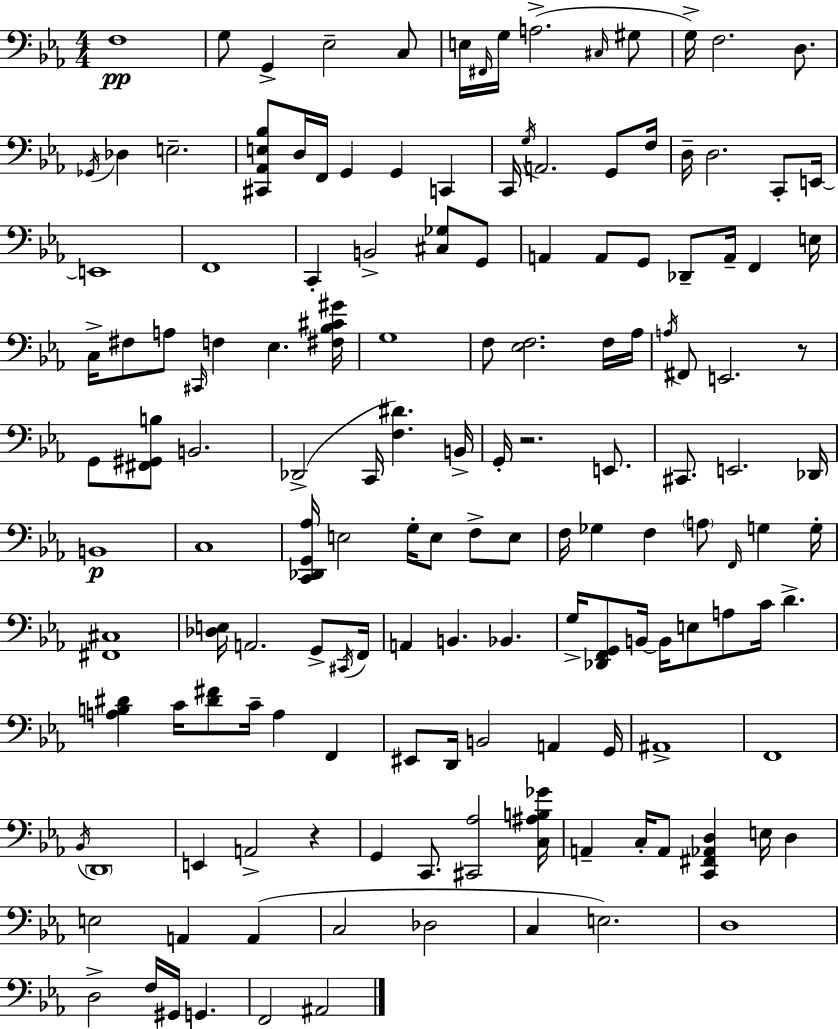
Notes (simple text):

F3/w G3/e G2/q Eb3/h C3/e E3/s {F#2/s} G3/s A3/h. {C#3/s} G#3/e G3/s F3/h. D3/e. {Gb2/s} Db3/q E3/h. [C#2,Ab2,E3,Bb3]/e D3/s F2/s G2/q G2/q C2/q C2/s {G3/s} A2/h. G2/e F3/s D3/s D3/h. C2/e E2/s E2/w F2/w C2/q B2/h [C#3,Gb3]/e G2/e A2/q A2/e G2/e Db2/e A2/s F2/q E3/s C3/s F#3/e A3/e {C#2/s} F3/q Eb3/q. [F#3,Bb3,C#4,G#4]/s G3/w F3/e [Eb3,F3]/h. F3/s Ab3/s {A3/s} F#2/e E2/h. R/e G2/e [F#2,G#2,B3]/e B2/h. Db2/h C2/s [F3,D#4]/q. B2/s G2/s R/h. E2/e. C#2/e. E2/h. Db2/s B2/w C3/w [C2,Db2,G2,Ab3]/s E3/h G3/s E3/e F3/e E3/e F3/s Gb3/q F3/q A3/e {F2/s} G3/q G3/s [F#2,C#3]/w [Db3,E3]/s A2/h. G2/e {C#2/s} F2/s A2/q B2/q. Bb2/q. G3/s [Db2,F2,G2]/e B2/s B2/s E3/e A3/e C4/s D4/q. [A3,B3,D#4]/q C4/s [D#4,F#4]/e C4/s A3/q F2/q E#2/e D2/s B2/h A2/q G2/s A#2/w F2/w {Bb2/s} D2/w E2/q A2/h R/q G2/q C2/e. [C#2,Ab3]/h [C3,A#3,B3,Gb4]/s A2/q C3/s A2/e [C2,F#2,Ab2,D3]/q E3/s D3/q E3/h A2/q A2/q C3/h Db3/h C3/q E3/h. D3/w D3/h F3/s G#2/s G2/q. F2/h A#2/h